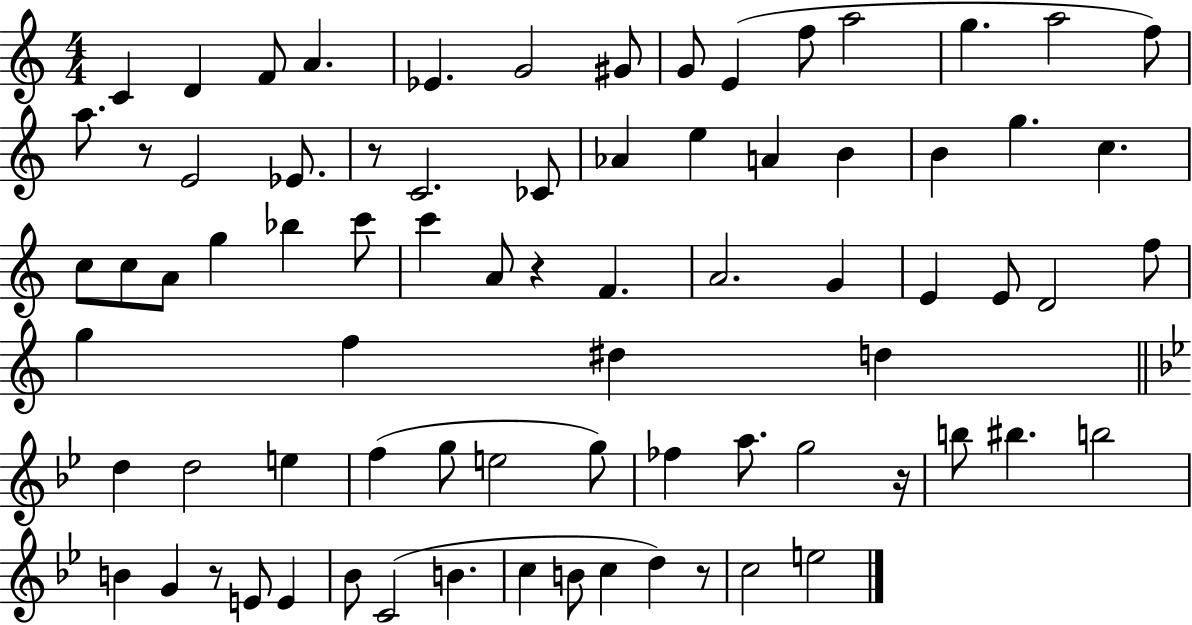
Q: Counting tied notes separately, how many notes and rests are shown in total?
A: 77